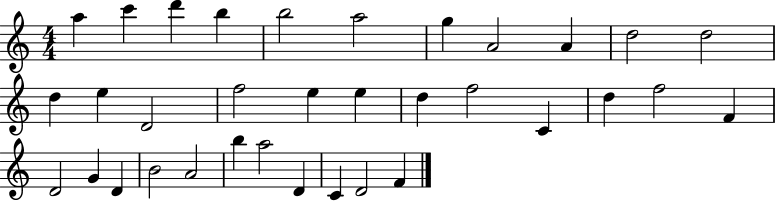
X:1
T:
M:4/4
L:1/8
K:C
a2 c'2 d'2 b2 | b4 a4 | g2 A4 A2 | d4 d4 |
d2 e2 D4 | f4 e2 e2 | d2 f4 C2 | d2 f4 F2 |
D4 G2 D2 | B4 A4 | b2 a4 D2 | C2 D4 F2 |]